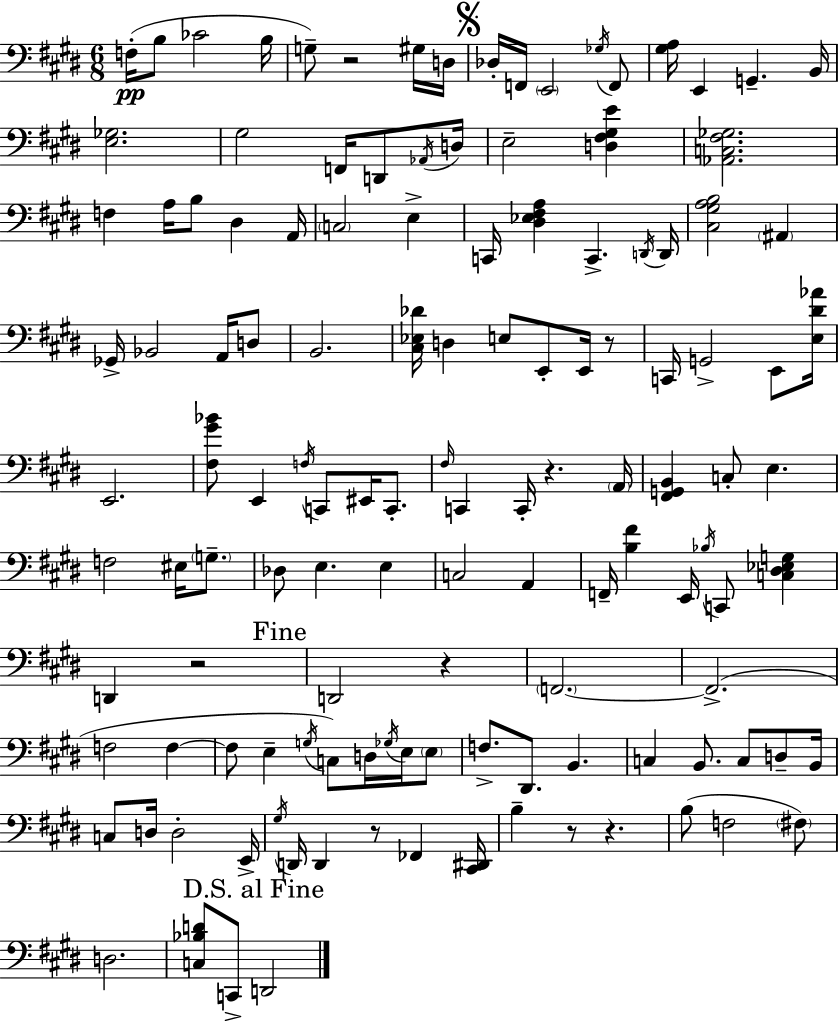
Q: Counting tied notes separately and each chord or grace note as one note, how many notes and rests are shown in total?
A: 128